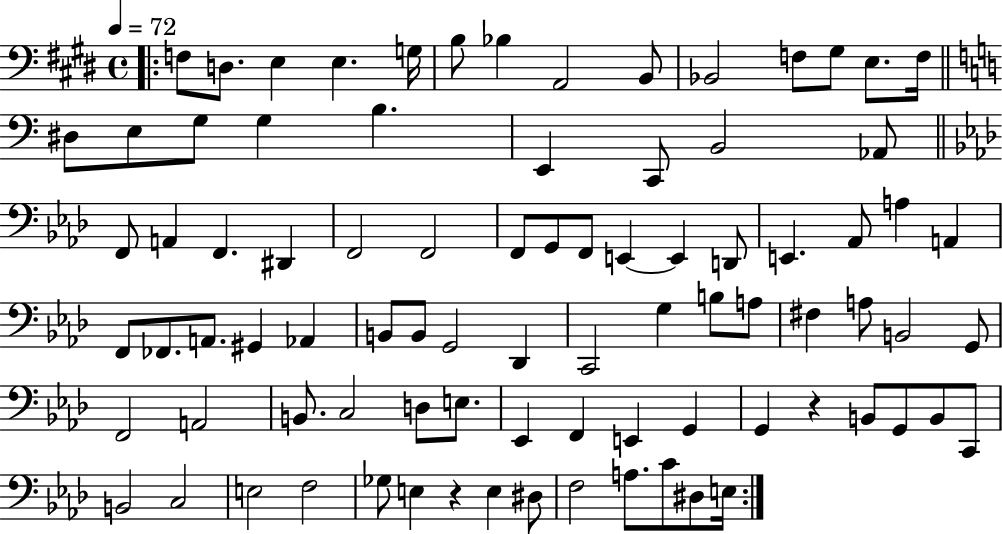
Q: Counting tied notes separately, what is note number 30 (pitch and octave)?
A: F2